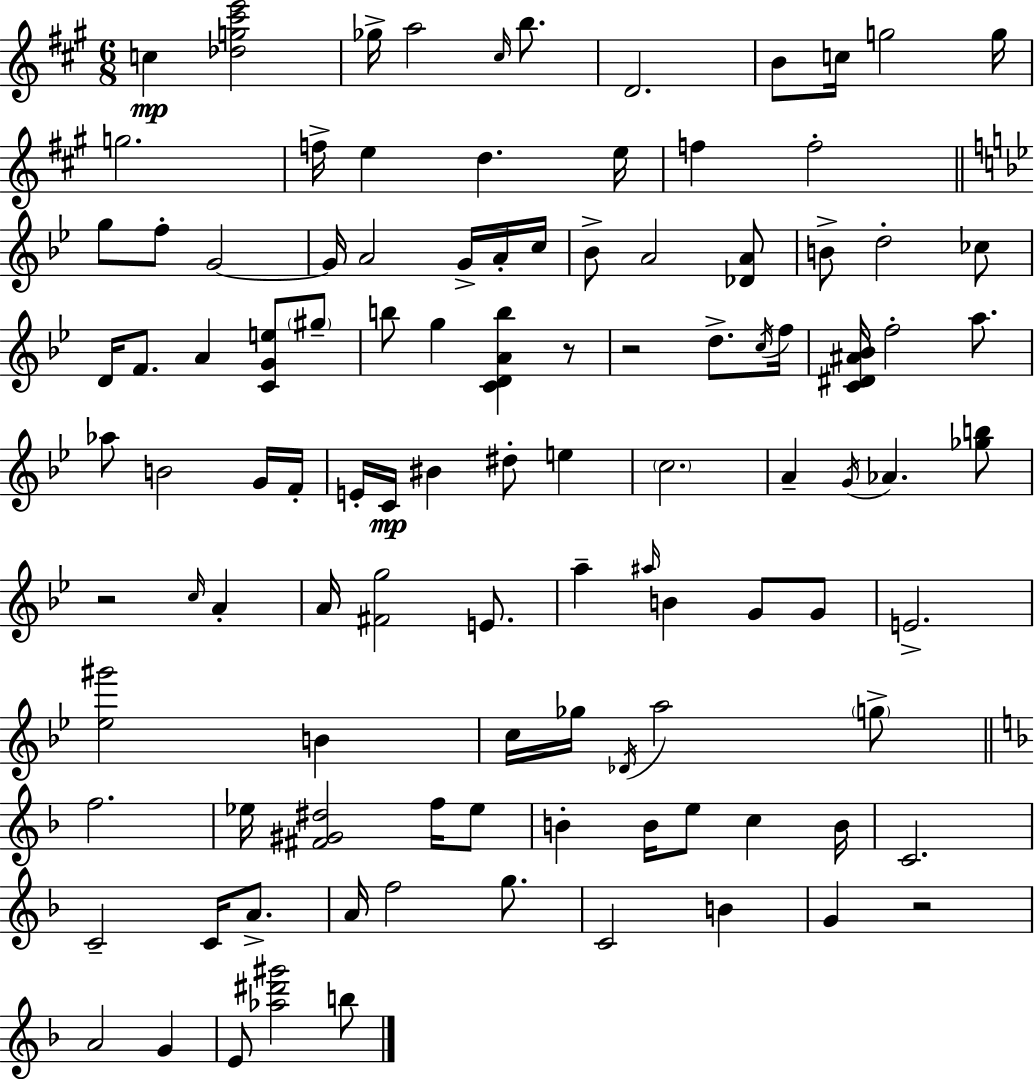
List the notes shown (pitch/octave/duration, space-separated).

C5/q [Db5,G5,C#6,E6]/h Gb5/s A5/h {C#5/s} B5/e. D4/h. B4/e C5/s G5/h G5/s G5/h. F5/s E5/q D5/q. E5/s F5/q F5/h G5/e F5/e G4/h G4/s A4/h G4/s A4/s C5/s Bb4/e A4/h [Db4,A4]/e B4/e D5/h Cb5/e D4/s F4/e. A4/q [C4,G4,E5]/e G#5/e B5/e G5/q [C4,D4,A4,B5]/q R/e R/h D5/e. {C5/s} F5/s [C4,D#4,A#4,Bb4]/s F5/h A5/e. Ab5/e B4/h G4/s F4/s E4/s C4/s B#4/q D#5/e E5/q C5/h. A4/q {G4/s} Ab4/q. [Gb5,B5]/e R/h {C5/s} A4/q A4/s [F#4,G5]/h E4/e. A5/q {A#5/s} B4/q G4/e G4/e E4/h. [Eb5,G#6]/h B4/q C5/s Gb5/s {Db4/s} A5/h G5/e F5/h. Eb5/s [F#4,G#4,D#5]/h F5/s Eb5/e B4/q B4/s E5/e C5/q B4/s C4/h. C4/h C4/s A4/e. A4/s F5/h G5/e. C4/h B4/q G4/q R/h A4/h G4/q E4/e [Ab5,D#6,G#6]/h B5/e